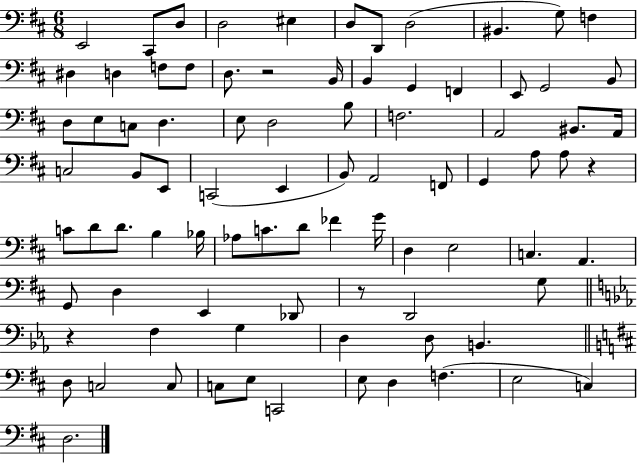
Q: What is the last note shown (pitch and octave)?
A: D3